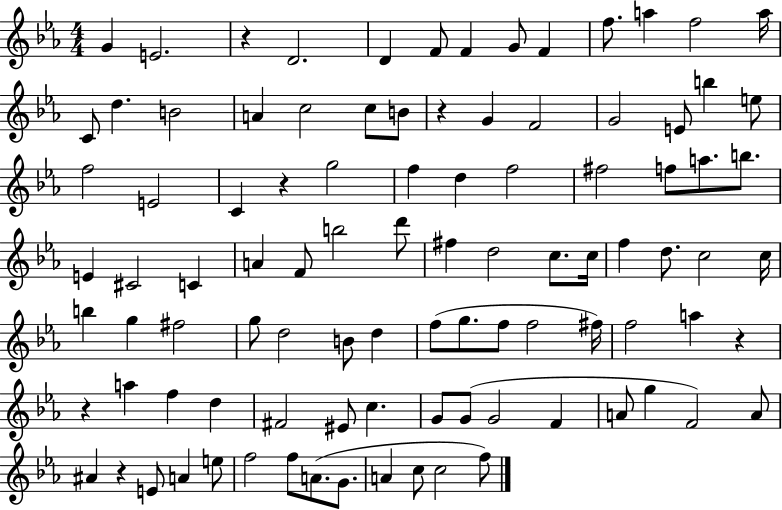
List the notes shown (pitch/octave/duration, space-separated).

G4/q E4/h. R/q D4/h. D4/q F4/e F4/q G4/e F4/q F5/e. A5/q F5/h A5/s C4/e D5/q. B4/h A4/q C5/h C5/e B4/e R/q G4/q F4/h G4/h E4/e B5/q E5/e F5/h E4/h C4/q R/q G5/h F5/q D5/q F5/h F#5/h F5/e A5/e. B5/e. E4/q C#4/h C4/q A4/q F4/e B5/h D6/e F#5/q D5/h C5/e. C5/s F5/q D5/e. C5/h C5/s B5/q G5/q F#5/h G5/e D5/h B4/e D5/q F5/e G5/e. F5/e F5/h F#5/s F5/h A5/q R/q R/q A5/q F5/q D5/q F#4/h E#4/e C5/q. G4/e G4/e G4/h F4/q A4/e G5/q F4/h A4/e A#4/q R/q E4/e A4/q E5/e F5/h F5/e A4/e. G4/e. A4/q C5/e C5/h F5/e